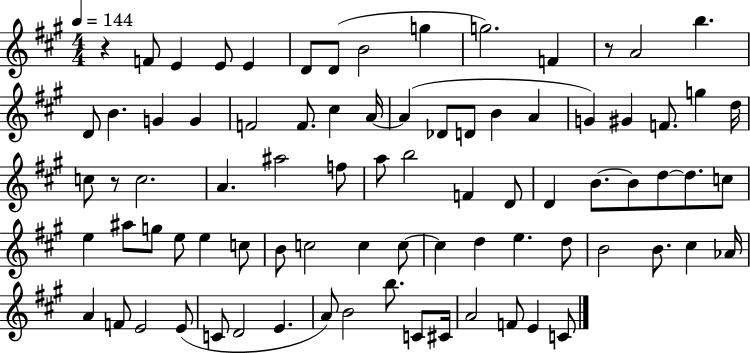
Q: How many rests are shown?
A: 3